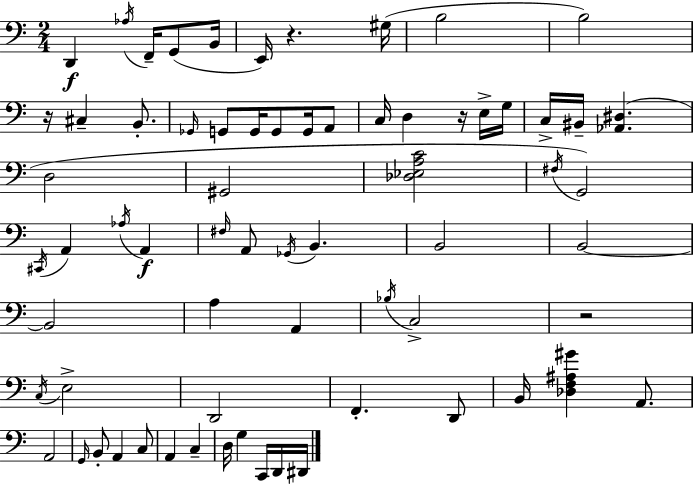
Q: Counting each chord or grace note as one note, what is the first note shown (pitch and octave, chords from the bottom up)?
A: D2